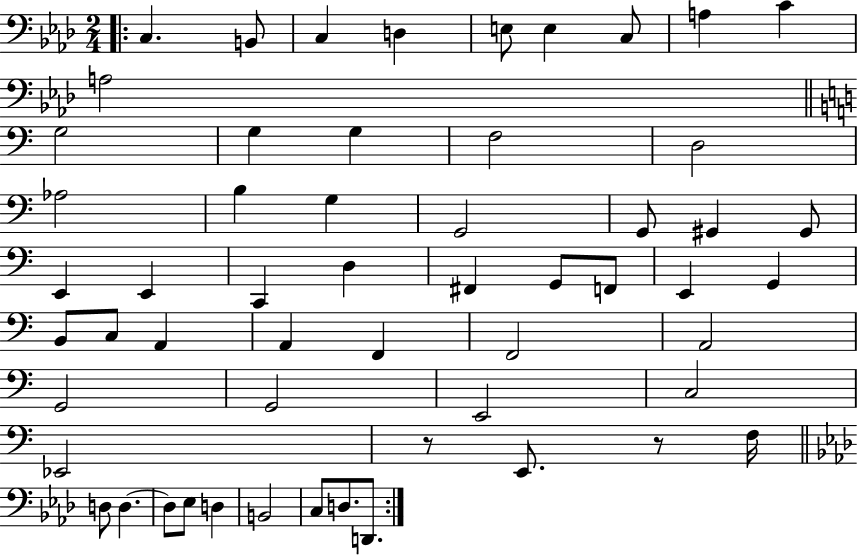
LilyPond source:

{
  \clef bass
  \numericTimeSignature
  \time 2/4
  \key aes \major
  \repeat volta 2 { \bar ".|:" c4. b,8 | c4 d4 | e8 e4 c8 | a4 c'4 | \break a2 | \bar "||" \break \key a \minor g2 | g4 g4 | f2 | d2 | \break aes2 | b4 g4 | g,2 | g,8 gis,4 gis,8 | \break e,4 e,4 | c,4 d4 | fis,4 g,8 f,8 | e,4 g,4 | \break b,8 c8 a,4 | a,4 f,4 | f,2 | a,2 | \break g,2 | g,2 | e,2 | c2 | \break ees,2 | r8 e,8. r8 f16 | \bar "||" \break \key f \minor d8 d4.~ | d8 ees8 d4 | b,2 | c8 d8. d,8. | \break }
}